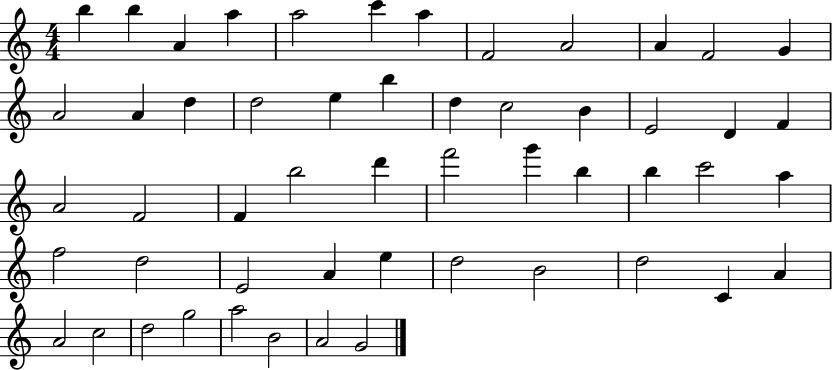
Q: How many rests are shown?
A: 0